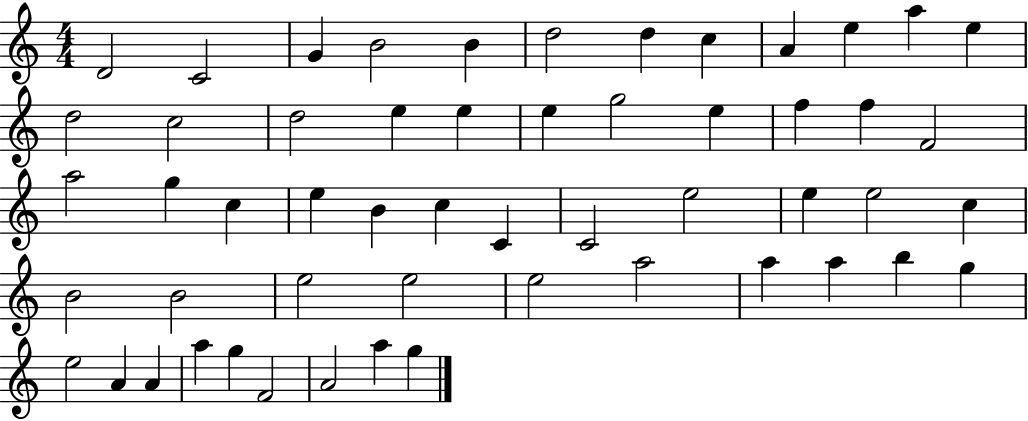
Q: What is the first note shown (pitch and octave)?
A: D4